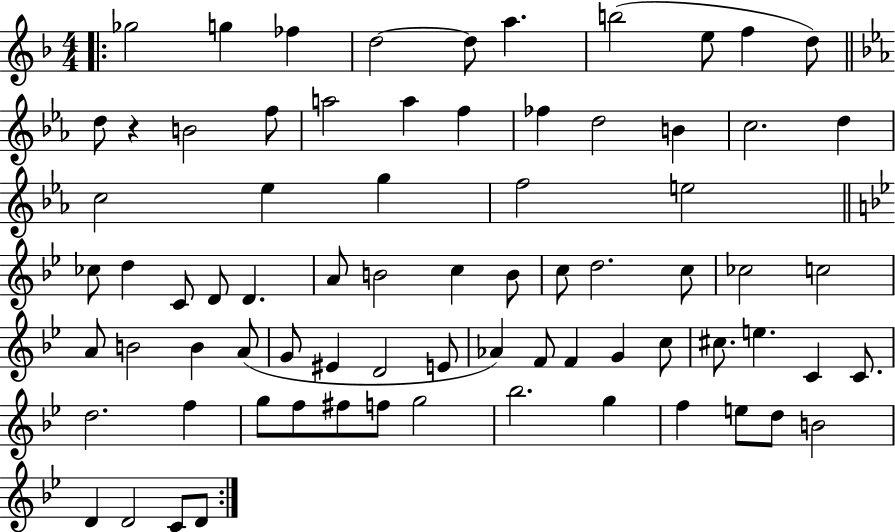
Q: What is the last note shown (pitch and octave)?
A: D4